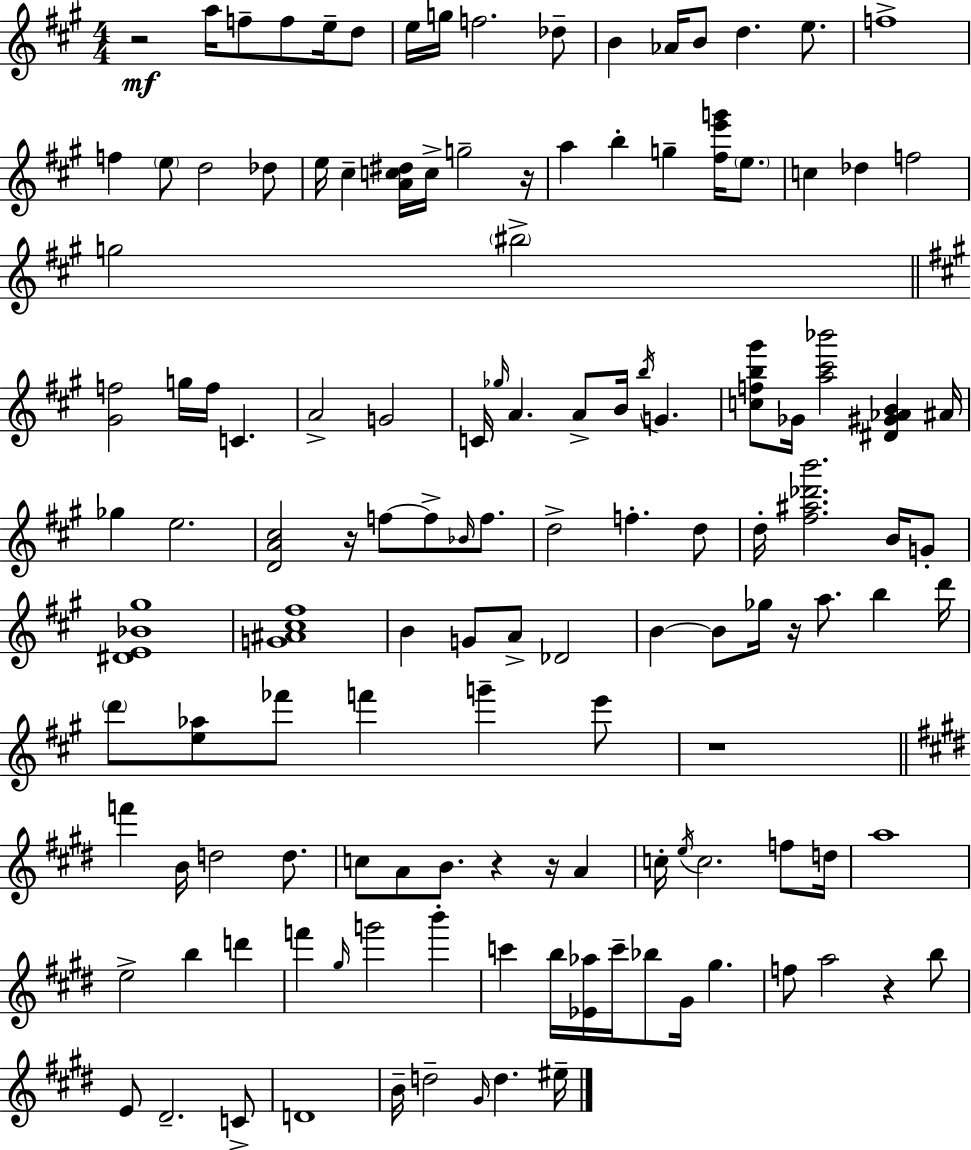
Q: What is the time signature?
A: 4/4